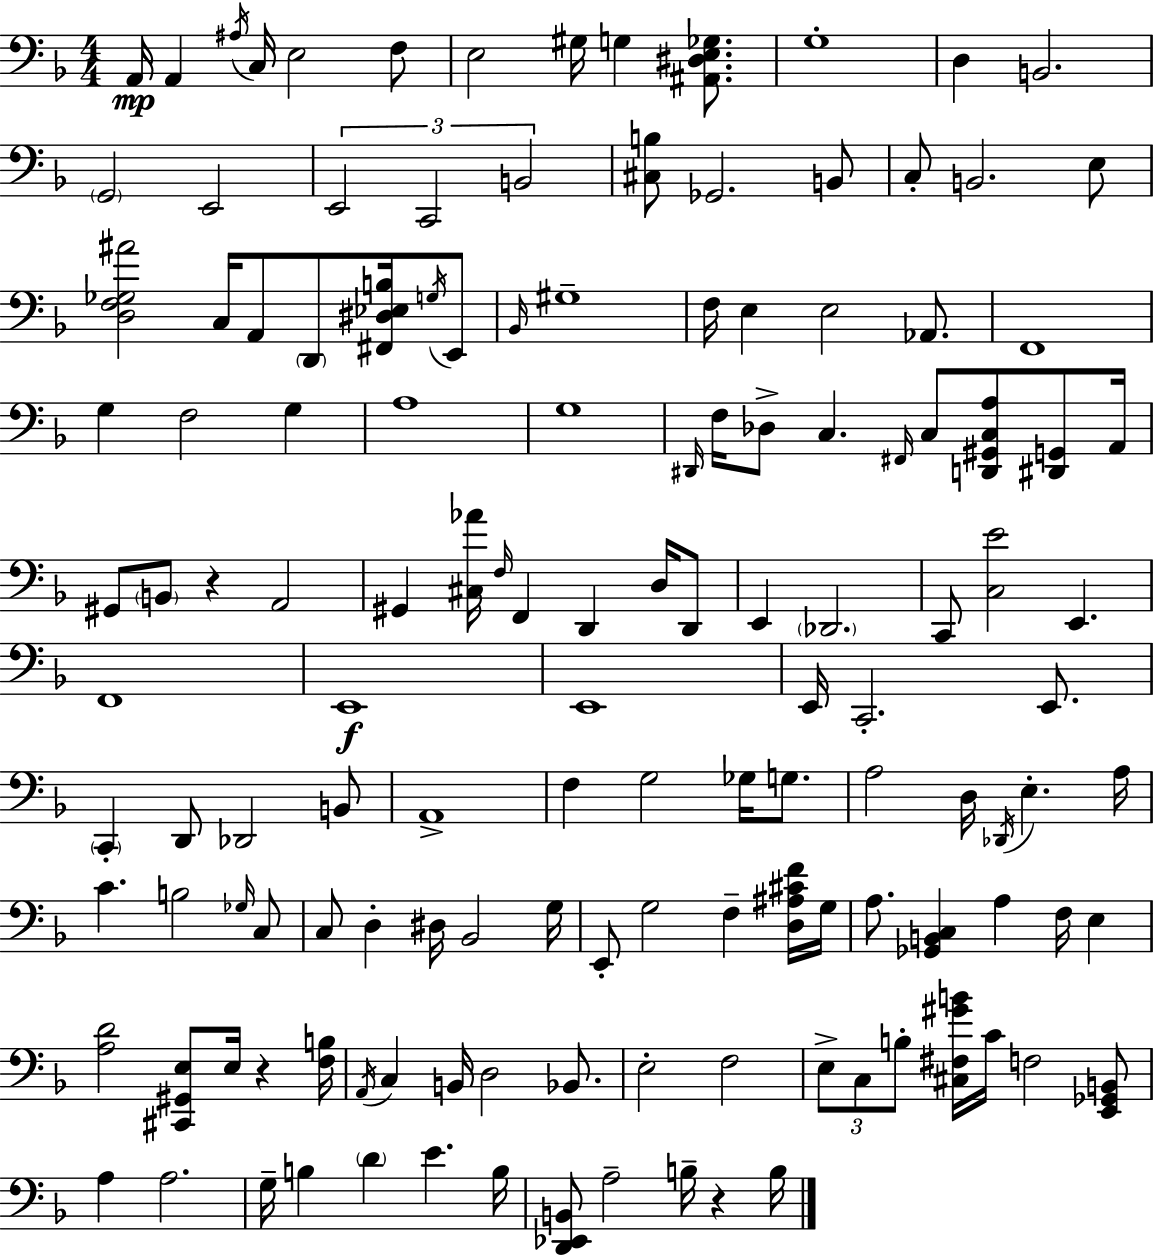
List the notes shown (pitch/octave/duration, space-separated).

A2/s A2/q {A#3/s} C3/s E3/h F3/e E3/h G#3/s G3/q [A#2,D#3,E3,Gb3]/e. G3/w D3/q B2/h. G2/h E2/h 3(E2/h C2/h B2/h) [C#3,B3]/e Gb2/h. B2/e C3/e B2/h. E3/e [D3,F3,Gb3,A#4]/h C3/s A2/e D2/e [F#2,D#3,Eb3,B3]/s {G3/s} E2/e {Bb2/s} G#3/w F3/s E3/q E3/h Ab2/e. F2/w G3/q F3/h G3/q A3/w G3/w {D#2/s} F3/s Db3/e C3/q. {F#2/s} C3/e [D2,G#2,C3,A3]/e [D#2,G2]/e A2/s G#2/e B2/e R/q A2/h G#2/q [C#3,Ab4]/s {F3/s} F2/q D2/q D3/s D2/e E2/q Db2/h. C2/e [C3,E4]/h E2/q. F2/w E2/w E2/w E2/s C2/h. E2/e. C2/q D2/e Db2/h B2/e A2/w F3/q G3/h Gb3/s G3/e. A3/h D3/s {Db2/s} E3/q. A3/s C4/q. B3/h {Gb3/s} C3/e C3/e D3/q D#3/s Bb2/h G3/s E2/e G3/h F3/q [D3,A#3,C#4,F4]/s G3/s A3/e. [Gb2,B2,C3]/q A3/q F3/s E3/q [A3,D4]/h [C#2,G#2,E3]/e E3/s R/q [F3,B3]/s {A2/s} C3/q B2/s D3/h Bb2/e. E3/h F3/h 3(E3/e C3/e B3/e) [C#3,F#3,G#4,B4]/s C4/s F3/h [E2,Gb2,B2]/e A3/q A3/h. G3/s B3/q D4/q E4/q. B3/s [D2,Eb2,B2]/e A3/h B3/s R/q B3/s